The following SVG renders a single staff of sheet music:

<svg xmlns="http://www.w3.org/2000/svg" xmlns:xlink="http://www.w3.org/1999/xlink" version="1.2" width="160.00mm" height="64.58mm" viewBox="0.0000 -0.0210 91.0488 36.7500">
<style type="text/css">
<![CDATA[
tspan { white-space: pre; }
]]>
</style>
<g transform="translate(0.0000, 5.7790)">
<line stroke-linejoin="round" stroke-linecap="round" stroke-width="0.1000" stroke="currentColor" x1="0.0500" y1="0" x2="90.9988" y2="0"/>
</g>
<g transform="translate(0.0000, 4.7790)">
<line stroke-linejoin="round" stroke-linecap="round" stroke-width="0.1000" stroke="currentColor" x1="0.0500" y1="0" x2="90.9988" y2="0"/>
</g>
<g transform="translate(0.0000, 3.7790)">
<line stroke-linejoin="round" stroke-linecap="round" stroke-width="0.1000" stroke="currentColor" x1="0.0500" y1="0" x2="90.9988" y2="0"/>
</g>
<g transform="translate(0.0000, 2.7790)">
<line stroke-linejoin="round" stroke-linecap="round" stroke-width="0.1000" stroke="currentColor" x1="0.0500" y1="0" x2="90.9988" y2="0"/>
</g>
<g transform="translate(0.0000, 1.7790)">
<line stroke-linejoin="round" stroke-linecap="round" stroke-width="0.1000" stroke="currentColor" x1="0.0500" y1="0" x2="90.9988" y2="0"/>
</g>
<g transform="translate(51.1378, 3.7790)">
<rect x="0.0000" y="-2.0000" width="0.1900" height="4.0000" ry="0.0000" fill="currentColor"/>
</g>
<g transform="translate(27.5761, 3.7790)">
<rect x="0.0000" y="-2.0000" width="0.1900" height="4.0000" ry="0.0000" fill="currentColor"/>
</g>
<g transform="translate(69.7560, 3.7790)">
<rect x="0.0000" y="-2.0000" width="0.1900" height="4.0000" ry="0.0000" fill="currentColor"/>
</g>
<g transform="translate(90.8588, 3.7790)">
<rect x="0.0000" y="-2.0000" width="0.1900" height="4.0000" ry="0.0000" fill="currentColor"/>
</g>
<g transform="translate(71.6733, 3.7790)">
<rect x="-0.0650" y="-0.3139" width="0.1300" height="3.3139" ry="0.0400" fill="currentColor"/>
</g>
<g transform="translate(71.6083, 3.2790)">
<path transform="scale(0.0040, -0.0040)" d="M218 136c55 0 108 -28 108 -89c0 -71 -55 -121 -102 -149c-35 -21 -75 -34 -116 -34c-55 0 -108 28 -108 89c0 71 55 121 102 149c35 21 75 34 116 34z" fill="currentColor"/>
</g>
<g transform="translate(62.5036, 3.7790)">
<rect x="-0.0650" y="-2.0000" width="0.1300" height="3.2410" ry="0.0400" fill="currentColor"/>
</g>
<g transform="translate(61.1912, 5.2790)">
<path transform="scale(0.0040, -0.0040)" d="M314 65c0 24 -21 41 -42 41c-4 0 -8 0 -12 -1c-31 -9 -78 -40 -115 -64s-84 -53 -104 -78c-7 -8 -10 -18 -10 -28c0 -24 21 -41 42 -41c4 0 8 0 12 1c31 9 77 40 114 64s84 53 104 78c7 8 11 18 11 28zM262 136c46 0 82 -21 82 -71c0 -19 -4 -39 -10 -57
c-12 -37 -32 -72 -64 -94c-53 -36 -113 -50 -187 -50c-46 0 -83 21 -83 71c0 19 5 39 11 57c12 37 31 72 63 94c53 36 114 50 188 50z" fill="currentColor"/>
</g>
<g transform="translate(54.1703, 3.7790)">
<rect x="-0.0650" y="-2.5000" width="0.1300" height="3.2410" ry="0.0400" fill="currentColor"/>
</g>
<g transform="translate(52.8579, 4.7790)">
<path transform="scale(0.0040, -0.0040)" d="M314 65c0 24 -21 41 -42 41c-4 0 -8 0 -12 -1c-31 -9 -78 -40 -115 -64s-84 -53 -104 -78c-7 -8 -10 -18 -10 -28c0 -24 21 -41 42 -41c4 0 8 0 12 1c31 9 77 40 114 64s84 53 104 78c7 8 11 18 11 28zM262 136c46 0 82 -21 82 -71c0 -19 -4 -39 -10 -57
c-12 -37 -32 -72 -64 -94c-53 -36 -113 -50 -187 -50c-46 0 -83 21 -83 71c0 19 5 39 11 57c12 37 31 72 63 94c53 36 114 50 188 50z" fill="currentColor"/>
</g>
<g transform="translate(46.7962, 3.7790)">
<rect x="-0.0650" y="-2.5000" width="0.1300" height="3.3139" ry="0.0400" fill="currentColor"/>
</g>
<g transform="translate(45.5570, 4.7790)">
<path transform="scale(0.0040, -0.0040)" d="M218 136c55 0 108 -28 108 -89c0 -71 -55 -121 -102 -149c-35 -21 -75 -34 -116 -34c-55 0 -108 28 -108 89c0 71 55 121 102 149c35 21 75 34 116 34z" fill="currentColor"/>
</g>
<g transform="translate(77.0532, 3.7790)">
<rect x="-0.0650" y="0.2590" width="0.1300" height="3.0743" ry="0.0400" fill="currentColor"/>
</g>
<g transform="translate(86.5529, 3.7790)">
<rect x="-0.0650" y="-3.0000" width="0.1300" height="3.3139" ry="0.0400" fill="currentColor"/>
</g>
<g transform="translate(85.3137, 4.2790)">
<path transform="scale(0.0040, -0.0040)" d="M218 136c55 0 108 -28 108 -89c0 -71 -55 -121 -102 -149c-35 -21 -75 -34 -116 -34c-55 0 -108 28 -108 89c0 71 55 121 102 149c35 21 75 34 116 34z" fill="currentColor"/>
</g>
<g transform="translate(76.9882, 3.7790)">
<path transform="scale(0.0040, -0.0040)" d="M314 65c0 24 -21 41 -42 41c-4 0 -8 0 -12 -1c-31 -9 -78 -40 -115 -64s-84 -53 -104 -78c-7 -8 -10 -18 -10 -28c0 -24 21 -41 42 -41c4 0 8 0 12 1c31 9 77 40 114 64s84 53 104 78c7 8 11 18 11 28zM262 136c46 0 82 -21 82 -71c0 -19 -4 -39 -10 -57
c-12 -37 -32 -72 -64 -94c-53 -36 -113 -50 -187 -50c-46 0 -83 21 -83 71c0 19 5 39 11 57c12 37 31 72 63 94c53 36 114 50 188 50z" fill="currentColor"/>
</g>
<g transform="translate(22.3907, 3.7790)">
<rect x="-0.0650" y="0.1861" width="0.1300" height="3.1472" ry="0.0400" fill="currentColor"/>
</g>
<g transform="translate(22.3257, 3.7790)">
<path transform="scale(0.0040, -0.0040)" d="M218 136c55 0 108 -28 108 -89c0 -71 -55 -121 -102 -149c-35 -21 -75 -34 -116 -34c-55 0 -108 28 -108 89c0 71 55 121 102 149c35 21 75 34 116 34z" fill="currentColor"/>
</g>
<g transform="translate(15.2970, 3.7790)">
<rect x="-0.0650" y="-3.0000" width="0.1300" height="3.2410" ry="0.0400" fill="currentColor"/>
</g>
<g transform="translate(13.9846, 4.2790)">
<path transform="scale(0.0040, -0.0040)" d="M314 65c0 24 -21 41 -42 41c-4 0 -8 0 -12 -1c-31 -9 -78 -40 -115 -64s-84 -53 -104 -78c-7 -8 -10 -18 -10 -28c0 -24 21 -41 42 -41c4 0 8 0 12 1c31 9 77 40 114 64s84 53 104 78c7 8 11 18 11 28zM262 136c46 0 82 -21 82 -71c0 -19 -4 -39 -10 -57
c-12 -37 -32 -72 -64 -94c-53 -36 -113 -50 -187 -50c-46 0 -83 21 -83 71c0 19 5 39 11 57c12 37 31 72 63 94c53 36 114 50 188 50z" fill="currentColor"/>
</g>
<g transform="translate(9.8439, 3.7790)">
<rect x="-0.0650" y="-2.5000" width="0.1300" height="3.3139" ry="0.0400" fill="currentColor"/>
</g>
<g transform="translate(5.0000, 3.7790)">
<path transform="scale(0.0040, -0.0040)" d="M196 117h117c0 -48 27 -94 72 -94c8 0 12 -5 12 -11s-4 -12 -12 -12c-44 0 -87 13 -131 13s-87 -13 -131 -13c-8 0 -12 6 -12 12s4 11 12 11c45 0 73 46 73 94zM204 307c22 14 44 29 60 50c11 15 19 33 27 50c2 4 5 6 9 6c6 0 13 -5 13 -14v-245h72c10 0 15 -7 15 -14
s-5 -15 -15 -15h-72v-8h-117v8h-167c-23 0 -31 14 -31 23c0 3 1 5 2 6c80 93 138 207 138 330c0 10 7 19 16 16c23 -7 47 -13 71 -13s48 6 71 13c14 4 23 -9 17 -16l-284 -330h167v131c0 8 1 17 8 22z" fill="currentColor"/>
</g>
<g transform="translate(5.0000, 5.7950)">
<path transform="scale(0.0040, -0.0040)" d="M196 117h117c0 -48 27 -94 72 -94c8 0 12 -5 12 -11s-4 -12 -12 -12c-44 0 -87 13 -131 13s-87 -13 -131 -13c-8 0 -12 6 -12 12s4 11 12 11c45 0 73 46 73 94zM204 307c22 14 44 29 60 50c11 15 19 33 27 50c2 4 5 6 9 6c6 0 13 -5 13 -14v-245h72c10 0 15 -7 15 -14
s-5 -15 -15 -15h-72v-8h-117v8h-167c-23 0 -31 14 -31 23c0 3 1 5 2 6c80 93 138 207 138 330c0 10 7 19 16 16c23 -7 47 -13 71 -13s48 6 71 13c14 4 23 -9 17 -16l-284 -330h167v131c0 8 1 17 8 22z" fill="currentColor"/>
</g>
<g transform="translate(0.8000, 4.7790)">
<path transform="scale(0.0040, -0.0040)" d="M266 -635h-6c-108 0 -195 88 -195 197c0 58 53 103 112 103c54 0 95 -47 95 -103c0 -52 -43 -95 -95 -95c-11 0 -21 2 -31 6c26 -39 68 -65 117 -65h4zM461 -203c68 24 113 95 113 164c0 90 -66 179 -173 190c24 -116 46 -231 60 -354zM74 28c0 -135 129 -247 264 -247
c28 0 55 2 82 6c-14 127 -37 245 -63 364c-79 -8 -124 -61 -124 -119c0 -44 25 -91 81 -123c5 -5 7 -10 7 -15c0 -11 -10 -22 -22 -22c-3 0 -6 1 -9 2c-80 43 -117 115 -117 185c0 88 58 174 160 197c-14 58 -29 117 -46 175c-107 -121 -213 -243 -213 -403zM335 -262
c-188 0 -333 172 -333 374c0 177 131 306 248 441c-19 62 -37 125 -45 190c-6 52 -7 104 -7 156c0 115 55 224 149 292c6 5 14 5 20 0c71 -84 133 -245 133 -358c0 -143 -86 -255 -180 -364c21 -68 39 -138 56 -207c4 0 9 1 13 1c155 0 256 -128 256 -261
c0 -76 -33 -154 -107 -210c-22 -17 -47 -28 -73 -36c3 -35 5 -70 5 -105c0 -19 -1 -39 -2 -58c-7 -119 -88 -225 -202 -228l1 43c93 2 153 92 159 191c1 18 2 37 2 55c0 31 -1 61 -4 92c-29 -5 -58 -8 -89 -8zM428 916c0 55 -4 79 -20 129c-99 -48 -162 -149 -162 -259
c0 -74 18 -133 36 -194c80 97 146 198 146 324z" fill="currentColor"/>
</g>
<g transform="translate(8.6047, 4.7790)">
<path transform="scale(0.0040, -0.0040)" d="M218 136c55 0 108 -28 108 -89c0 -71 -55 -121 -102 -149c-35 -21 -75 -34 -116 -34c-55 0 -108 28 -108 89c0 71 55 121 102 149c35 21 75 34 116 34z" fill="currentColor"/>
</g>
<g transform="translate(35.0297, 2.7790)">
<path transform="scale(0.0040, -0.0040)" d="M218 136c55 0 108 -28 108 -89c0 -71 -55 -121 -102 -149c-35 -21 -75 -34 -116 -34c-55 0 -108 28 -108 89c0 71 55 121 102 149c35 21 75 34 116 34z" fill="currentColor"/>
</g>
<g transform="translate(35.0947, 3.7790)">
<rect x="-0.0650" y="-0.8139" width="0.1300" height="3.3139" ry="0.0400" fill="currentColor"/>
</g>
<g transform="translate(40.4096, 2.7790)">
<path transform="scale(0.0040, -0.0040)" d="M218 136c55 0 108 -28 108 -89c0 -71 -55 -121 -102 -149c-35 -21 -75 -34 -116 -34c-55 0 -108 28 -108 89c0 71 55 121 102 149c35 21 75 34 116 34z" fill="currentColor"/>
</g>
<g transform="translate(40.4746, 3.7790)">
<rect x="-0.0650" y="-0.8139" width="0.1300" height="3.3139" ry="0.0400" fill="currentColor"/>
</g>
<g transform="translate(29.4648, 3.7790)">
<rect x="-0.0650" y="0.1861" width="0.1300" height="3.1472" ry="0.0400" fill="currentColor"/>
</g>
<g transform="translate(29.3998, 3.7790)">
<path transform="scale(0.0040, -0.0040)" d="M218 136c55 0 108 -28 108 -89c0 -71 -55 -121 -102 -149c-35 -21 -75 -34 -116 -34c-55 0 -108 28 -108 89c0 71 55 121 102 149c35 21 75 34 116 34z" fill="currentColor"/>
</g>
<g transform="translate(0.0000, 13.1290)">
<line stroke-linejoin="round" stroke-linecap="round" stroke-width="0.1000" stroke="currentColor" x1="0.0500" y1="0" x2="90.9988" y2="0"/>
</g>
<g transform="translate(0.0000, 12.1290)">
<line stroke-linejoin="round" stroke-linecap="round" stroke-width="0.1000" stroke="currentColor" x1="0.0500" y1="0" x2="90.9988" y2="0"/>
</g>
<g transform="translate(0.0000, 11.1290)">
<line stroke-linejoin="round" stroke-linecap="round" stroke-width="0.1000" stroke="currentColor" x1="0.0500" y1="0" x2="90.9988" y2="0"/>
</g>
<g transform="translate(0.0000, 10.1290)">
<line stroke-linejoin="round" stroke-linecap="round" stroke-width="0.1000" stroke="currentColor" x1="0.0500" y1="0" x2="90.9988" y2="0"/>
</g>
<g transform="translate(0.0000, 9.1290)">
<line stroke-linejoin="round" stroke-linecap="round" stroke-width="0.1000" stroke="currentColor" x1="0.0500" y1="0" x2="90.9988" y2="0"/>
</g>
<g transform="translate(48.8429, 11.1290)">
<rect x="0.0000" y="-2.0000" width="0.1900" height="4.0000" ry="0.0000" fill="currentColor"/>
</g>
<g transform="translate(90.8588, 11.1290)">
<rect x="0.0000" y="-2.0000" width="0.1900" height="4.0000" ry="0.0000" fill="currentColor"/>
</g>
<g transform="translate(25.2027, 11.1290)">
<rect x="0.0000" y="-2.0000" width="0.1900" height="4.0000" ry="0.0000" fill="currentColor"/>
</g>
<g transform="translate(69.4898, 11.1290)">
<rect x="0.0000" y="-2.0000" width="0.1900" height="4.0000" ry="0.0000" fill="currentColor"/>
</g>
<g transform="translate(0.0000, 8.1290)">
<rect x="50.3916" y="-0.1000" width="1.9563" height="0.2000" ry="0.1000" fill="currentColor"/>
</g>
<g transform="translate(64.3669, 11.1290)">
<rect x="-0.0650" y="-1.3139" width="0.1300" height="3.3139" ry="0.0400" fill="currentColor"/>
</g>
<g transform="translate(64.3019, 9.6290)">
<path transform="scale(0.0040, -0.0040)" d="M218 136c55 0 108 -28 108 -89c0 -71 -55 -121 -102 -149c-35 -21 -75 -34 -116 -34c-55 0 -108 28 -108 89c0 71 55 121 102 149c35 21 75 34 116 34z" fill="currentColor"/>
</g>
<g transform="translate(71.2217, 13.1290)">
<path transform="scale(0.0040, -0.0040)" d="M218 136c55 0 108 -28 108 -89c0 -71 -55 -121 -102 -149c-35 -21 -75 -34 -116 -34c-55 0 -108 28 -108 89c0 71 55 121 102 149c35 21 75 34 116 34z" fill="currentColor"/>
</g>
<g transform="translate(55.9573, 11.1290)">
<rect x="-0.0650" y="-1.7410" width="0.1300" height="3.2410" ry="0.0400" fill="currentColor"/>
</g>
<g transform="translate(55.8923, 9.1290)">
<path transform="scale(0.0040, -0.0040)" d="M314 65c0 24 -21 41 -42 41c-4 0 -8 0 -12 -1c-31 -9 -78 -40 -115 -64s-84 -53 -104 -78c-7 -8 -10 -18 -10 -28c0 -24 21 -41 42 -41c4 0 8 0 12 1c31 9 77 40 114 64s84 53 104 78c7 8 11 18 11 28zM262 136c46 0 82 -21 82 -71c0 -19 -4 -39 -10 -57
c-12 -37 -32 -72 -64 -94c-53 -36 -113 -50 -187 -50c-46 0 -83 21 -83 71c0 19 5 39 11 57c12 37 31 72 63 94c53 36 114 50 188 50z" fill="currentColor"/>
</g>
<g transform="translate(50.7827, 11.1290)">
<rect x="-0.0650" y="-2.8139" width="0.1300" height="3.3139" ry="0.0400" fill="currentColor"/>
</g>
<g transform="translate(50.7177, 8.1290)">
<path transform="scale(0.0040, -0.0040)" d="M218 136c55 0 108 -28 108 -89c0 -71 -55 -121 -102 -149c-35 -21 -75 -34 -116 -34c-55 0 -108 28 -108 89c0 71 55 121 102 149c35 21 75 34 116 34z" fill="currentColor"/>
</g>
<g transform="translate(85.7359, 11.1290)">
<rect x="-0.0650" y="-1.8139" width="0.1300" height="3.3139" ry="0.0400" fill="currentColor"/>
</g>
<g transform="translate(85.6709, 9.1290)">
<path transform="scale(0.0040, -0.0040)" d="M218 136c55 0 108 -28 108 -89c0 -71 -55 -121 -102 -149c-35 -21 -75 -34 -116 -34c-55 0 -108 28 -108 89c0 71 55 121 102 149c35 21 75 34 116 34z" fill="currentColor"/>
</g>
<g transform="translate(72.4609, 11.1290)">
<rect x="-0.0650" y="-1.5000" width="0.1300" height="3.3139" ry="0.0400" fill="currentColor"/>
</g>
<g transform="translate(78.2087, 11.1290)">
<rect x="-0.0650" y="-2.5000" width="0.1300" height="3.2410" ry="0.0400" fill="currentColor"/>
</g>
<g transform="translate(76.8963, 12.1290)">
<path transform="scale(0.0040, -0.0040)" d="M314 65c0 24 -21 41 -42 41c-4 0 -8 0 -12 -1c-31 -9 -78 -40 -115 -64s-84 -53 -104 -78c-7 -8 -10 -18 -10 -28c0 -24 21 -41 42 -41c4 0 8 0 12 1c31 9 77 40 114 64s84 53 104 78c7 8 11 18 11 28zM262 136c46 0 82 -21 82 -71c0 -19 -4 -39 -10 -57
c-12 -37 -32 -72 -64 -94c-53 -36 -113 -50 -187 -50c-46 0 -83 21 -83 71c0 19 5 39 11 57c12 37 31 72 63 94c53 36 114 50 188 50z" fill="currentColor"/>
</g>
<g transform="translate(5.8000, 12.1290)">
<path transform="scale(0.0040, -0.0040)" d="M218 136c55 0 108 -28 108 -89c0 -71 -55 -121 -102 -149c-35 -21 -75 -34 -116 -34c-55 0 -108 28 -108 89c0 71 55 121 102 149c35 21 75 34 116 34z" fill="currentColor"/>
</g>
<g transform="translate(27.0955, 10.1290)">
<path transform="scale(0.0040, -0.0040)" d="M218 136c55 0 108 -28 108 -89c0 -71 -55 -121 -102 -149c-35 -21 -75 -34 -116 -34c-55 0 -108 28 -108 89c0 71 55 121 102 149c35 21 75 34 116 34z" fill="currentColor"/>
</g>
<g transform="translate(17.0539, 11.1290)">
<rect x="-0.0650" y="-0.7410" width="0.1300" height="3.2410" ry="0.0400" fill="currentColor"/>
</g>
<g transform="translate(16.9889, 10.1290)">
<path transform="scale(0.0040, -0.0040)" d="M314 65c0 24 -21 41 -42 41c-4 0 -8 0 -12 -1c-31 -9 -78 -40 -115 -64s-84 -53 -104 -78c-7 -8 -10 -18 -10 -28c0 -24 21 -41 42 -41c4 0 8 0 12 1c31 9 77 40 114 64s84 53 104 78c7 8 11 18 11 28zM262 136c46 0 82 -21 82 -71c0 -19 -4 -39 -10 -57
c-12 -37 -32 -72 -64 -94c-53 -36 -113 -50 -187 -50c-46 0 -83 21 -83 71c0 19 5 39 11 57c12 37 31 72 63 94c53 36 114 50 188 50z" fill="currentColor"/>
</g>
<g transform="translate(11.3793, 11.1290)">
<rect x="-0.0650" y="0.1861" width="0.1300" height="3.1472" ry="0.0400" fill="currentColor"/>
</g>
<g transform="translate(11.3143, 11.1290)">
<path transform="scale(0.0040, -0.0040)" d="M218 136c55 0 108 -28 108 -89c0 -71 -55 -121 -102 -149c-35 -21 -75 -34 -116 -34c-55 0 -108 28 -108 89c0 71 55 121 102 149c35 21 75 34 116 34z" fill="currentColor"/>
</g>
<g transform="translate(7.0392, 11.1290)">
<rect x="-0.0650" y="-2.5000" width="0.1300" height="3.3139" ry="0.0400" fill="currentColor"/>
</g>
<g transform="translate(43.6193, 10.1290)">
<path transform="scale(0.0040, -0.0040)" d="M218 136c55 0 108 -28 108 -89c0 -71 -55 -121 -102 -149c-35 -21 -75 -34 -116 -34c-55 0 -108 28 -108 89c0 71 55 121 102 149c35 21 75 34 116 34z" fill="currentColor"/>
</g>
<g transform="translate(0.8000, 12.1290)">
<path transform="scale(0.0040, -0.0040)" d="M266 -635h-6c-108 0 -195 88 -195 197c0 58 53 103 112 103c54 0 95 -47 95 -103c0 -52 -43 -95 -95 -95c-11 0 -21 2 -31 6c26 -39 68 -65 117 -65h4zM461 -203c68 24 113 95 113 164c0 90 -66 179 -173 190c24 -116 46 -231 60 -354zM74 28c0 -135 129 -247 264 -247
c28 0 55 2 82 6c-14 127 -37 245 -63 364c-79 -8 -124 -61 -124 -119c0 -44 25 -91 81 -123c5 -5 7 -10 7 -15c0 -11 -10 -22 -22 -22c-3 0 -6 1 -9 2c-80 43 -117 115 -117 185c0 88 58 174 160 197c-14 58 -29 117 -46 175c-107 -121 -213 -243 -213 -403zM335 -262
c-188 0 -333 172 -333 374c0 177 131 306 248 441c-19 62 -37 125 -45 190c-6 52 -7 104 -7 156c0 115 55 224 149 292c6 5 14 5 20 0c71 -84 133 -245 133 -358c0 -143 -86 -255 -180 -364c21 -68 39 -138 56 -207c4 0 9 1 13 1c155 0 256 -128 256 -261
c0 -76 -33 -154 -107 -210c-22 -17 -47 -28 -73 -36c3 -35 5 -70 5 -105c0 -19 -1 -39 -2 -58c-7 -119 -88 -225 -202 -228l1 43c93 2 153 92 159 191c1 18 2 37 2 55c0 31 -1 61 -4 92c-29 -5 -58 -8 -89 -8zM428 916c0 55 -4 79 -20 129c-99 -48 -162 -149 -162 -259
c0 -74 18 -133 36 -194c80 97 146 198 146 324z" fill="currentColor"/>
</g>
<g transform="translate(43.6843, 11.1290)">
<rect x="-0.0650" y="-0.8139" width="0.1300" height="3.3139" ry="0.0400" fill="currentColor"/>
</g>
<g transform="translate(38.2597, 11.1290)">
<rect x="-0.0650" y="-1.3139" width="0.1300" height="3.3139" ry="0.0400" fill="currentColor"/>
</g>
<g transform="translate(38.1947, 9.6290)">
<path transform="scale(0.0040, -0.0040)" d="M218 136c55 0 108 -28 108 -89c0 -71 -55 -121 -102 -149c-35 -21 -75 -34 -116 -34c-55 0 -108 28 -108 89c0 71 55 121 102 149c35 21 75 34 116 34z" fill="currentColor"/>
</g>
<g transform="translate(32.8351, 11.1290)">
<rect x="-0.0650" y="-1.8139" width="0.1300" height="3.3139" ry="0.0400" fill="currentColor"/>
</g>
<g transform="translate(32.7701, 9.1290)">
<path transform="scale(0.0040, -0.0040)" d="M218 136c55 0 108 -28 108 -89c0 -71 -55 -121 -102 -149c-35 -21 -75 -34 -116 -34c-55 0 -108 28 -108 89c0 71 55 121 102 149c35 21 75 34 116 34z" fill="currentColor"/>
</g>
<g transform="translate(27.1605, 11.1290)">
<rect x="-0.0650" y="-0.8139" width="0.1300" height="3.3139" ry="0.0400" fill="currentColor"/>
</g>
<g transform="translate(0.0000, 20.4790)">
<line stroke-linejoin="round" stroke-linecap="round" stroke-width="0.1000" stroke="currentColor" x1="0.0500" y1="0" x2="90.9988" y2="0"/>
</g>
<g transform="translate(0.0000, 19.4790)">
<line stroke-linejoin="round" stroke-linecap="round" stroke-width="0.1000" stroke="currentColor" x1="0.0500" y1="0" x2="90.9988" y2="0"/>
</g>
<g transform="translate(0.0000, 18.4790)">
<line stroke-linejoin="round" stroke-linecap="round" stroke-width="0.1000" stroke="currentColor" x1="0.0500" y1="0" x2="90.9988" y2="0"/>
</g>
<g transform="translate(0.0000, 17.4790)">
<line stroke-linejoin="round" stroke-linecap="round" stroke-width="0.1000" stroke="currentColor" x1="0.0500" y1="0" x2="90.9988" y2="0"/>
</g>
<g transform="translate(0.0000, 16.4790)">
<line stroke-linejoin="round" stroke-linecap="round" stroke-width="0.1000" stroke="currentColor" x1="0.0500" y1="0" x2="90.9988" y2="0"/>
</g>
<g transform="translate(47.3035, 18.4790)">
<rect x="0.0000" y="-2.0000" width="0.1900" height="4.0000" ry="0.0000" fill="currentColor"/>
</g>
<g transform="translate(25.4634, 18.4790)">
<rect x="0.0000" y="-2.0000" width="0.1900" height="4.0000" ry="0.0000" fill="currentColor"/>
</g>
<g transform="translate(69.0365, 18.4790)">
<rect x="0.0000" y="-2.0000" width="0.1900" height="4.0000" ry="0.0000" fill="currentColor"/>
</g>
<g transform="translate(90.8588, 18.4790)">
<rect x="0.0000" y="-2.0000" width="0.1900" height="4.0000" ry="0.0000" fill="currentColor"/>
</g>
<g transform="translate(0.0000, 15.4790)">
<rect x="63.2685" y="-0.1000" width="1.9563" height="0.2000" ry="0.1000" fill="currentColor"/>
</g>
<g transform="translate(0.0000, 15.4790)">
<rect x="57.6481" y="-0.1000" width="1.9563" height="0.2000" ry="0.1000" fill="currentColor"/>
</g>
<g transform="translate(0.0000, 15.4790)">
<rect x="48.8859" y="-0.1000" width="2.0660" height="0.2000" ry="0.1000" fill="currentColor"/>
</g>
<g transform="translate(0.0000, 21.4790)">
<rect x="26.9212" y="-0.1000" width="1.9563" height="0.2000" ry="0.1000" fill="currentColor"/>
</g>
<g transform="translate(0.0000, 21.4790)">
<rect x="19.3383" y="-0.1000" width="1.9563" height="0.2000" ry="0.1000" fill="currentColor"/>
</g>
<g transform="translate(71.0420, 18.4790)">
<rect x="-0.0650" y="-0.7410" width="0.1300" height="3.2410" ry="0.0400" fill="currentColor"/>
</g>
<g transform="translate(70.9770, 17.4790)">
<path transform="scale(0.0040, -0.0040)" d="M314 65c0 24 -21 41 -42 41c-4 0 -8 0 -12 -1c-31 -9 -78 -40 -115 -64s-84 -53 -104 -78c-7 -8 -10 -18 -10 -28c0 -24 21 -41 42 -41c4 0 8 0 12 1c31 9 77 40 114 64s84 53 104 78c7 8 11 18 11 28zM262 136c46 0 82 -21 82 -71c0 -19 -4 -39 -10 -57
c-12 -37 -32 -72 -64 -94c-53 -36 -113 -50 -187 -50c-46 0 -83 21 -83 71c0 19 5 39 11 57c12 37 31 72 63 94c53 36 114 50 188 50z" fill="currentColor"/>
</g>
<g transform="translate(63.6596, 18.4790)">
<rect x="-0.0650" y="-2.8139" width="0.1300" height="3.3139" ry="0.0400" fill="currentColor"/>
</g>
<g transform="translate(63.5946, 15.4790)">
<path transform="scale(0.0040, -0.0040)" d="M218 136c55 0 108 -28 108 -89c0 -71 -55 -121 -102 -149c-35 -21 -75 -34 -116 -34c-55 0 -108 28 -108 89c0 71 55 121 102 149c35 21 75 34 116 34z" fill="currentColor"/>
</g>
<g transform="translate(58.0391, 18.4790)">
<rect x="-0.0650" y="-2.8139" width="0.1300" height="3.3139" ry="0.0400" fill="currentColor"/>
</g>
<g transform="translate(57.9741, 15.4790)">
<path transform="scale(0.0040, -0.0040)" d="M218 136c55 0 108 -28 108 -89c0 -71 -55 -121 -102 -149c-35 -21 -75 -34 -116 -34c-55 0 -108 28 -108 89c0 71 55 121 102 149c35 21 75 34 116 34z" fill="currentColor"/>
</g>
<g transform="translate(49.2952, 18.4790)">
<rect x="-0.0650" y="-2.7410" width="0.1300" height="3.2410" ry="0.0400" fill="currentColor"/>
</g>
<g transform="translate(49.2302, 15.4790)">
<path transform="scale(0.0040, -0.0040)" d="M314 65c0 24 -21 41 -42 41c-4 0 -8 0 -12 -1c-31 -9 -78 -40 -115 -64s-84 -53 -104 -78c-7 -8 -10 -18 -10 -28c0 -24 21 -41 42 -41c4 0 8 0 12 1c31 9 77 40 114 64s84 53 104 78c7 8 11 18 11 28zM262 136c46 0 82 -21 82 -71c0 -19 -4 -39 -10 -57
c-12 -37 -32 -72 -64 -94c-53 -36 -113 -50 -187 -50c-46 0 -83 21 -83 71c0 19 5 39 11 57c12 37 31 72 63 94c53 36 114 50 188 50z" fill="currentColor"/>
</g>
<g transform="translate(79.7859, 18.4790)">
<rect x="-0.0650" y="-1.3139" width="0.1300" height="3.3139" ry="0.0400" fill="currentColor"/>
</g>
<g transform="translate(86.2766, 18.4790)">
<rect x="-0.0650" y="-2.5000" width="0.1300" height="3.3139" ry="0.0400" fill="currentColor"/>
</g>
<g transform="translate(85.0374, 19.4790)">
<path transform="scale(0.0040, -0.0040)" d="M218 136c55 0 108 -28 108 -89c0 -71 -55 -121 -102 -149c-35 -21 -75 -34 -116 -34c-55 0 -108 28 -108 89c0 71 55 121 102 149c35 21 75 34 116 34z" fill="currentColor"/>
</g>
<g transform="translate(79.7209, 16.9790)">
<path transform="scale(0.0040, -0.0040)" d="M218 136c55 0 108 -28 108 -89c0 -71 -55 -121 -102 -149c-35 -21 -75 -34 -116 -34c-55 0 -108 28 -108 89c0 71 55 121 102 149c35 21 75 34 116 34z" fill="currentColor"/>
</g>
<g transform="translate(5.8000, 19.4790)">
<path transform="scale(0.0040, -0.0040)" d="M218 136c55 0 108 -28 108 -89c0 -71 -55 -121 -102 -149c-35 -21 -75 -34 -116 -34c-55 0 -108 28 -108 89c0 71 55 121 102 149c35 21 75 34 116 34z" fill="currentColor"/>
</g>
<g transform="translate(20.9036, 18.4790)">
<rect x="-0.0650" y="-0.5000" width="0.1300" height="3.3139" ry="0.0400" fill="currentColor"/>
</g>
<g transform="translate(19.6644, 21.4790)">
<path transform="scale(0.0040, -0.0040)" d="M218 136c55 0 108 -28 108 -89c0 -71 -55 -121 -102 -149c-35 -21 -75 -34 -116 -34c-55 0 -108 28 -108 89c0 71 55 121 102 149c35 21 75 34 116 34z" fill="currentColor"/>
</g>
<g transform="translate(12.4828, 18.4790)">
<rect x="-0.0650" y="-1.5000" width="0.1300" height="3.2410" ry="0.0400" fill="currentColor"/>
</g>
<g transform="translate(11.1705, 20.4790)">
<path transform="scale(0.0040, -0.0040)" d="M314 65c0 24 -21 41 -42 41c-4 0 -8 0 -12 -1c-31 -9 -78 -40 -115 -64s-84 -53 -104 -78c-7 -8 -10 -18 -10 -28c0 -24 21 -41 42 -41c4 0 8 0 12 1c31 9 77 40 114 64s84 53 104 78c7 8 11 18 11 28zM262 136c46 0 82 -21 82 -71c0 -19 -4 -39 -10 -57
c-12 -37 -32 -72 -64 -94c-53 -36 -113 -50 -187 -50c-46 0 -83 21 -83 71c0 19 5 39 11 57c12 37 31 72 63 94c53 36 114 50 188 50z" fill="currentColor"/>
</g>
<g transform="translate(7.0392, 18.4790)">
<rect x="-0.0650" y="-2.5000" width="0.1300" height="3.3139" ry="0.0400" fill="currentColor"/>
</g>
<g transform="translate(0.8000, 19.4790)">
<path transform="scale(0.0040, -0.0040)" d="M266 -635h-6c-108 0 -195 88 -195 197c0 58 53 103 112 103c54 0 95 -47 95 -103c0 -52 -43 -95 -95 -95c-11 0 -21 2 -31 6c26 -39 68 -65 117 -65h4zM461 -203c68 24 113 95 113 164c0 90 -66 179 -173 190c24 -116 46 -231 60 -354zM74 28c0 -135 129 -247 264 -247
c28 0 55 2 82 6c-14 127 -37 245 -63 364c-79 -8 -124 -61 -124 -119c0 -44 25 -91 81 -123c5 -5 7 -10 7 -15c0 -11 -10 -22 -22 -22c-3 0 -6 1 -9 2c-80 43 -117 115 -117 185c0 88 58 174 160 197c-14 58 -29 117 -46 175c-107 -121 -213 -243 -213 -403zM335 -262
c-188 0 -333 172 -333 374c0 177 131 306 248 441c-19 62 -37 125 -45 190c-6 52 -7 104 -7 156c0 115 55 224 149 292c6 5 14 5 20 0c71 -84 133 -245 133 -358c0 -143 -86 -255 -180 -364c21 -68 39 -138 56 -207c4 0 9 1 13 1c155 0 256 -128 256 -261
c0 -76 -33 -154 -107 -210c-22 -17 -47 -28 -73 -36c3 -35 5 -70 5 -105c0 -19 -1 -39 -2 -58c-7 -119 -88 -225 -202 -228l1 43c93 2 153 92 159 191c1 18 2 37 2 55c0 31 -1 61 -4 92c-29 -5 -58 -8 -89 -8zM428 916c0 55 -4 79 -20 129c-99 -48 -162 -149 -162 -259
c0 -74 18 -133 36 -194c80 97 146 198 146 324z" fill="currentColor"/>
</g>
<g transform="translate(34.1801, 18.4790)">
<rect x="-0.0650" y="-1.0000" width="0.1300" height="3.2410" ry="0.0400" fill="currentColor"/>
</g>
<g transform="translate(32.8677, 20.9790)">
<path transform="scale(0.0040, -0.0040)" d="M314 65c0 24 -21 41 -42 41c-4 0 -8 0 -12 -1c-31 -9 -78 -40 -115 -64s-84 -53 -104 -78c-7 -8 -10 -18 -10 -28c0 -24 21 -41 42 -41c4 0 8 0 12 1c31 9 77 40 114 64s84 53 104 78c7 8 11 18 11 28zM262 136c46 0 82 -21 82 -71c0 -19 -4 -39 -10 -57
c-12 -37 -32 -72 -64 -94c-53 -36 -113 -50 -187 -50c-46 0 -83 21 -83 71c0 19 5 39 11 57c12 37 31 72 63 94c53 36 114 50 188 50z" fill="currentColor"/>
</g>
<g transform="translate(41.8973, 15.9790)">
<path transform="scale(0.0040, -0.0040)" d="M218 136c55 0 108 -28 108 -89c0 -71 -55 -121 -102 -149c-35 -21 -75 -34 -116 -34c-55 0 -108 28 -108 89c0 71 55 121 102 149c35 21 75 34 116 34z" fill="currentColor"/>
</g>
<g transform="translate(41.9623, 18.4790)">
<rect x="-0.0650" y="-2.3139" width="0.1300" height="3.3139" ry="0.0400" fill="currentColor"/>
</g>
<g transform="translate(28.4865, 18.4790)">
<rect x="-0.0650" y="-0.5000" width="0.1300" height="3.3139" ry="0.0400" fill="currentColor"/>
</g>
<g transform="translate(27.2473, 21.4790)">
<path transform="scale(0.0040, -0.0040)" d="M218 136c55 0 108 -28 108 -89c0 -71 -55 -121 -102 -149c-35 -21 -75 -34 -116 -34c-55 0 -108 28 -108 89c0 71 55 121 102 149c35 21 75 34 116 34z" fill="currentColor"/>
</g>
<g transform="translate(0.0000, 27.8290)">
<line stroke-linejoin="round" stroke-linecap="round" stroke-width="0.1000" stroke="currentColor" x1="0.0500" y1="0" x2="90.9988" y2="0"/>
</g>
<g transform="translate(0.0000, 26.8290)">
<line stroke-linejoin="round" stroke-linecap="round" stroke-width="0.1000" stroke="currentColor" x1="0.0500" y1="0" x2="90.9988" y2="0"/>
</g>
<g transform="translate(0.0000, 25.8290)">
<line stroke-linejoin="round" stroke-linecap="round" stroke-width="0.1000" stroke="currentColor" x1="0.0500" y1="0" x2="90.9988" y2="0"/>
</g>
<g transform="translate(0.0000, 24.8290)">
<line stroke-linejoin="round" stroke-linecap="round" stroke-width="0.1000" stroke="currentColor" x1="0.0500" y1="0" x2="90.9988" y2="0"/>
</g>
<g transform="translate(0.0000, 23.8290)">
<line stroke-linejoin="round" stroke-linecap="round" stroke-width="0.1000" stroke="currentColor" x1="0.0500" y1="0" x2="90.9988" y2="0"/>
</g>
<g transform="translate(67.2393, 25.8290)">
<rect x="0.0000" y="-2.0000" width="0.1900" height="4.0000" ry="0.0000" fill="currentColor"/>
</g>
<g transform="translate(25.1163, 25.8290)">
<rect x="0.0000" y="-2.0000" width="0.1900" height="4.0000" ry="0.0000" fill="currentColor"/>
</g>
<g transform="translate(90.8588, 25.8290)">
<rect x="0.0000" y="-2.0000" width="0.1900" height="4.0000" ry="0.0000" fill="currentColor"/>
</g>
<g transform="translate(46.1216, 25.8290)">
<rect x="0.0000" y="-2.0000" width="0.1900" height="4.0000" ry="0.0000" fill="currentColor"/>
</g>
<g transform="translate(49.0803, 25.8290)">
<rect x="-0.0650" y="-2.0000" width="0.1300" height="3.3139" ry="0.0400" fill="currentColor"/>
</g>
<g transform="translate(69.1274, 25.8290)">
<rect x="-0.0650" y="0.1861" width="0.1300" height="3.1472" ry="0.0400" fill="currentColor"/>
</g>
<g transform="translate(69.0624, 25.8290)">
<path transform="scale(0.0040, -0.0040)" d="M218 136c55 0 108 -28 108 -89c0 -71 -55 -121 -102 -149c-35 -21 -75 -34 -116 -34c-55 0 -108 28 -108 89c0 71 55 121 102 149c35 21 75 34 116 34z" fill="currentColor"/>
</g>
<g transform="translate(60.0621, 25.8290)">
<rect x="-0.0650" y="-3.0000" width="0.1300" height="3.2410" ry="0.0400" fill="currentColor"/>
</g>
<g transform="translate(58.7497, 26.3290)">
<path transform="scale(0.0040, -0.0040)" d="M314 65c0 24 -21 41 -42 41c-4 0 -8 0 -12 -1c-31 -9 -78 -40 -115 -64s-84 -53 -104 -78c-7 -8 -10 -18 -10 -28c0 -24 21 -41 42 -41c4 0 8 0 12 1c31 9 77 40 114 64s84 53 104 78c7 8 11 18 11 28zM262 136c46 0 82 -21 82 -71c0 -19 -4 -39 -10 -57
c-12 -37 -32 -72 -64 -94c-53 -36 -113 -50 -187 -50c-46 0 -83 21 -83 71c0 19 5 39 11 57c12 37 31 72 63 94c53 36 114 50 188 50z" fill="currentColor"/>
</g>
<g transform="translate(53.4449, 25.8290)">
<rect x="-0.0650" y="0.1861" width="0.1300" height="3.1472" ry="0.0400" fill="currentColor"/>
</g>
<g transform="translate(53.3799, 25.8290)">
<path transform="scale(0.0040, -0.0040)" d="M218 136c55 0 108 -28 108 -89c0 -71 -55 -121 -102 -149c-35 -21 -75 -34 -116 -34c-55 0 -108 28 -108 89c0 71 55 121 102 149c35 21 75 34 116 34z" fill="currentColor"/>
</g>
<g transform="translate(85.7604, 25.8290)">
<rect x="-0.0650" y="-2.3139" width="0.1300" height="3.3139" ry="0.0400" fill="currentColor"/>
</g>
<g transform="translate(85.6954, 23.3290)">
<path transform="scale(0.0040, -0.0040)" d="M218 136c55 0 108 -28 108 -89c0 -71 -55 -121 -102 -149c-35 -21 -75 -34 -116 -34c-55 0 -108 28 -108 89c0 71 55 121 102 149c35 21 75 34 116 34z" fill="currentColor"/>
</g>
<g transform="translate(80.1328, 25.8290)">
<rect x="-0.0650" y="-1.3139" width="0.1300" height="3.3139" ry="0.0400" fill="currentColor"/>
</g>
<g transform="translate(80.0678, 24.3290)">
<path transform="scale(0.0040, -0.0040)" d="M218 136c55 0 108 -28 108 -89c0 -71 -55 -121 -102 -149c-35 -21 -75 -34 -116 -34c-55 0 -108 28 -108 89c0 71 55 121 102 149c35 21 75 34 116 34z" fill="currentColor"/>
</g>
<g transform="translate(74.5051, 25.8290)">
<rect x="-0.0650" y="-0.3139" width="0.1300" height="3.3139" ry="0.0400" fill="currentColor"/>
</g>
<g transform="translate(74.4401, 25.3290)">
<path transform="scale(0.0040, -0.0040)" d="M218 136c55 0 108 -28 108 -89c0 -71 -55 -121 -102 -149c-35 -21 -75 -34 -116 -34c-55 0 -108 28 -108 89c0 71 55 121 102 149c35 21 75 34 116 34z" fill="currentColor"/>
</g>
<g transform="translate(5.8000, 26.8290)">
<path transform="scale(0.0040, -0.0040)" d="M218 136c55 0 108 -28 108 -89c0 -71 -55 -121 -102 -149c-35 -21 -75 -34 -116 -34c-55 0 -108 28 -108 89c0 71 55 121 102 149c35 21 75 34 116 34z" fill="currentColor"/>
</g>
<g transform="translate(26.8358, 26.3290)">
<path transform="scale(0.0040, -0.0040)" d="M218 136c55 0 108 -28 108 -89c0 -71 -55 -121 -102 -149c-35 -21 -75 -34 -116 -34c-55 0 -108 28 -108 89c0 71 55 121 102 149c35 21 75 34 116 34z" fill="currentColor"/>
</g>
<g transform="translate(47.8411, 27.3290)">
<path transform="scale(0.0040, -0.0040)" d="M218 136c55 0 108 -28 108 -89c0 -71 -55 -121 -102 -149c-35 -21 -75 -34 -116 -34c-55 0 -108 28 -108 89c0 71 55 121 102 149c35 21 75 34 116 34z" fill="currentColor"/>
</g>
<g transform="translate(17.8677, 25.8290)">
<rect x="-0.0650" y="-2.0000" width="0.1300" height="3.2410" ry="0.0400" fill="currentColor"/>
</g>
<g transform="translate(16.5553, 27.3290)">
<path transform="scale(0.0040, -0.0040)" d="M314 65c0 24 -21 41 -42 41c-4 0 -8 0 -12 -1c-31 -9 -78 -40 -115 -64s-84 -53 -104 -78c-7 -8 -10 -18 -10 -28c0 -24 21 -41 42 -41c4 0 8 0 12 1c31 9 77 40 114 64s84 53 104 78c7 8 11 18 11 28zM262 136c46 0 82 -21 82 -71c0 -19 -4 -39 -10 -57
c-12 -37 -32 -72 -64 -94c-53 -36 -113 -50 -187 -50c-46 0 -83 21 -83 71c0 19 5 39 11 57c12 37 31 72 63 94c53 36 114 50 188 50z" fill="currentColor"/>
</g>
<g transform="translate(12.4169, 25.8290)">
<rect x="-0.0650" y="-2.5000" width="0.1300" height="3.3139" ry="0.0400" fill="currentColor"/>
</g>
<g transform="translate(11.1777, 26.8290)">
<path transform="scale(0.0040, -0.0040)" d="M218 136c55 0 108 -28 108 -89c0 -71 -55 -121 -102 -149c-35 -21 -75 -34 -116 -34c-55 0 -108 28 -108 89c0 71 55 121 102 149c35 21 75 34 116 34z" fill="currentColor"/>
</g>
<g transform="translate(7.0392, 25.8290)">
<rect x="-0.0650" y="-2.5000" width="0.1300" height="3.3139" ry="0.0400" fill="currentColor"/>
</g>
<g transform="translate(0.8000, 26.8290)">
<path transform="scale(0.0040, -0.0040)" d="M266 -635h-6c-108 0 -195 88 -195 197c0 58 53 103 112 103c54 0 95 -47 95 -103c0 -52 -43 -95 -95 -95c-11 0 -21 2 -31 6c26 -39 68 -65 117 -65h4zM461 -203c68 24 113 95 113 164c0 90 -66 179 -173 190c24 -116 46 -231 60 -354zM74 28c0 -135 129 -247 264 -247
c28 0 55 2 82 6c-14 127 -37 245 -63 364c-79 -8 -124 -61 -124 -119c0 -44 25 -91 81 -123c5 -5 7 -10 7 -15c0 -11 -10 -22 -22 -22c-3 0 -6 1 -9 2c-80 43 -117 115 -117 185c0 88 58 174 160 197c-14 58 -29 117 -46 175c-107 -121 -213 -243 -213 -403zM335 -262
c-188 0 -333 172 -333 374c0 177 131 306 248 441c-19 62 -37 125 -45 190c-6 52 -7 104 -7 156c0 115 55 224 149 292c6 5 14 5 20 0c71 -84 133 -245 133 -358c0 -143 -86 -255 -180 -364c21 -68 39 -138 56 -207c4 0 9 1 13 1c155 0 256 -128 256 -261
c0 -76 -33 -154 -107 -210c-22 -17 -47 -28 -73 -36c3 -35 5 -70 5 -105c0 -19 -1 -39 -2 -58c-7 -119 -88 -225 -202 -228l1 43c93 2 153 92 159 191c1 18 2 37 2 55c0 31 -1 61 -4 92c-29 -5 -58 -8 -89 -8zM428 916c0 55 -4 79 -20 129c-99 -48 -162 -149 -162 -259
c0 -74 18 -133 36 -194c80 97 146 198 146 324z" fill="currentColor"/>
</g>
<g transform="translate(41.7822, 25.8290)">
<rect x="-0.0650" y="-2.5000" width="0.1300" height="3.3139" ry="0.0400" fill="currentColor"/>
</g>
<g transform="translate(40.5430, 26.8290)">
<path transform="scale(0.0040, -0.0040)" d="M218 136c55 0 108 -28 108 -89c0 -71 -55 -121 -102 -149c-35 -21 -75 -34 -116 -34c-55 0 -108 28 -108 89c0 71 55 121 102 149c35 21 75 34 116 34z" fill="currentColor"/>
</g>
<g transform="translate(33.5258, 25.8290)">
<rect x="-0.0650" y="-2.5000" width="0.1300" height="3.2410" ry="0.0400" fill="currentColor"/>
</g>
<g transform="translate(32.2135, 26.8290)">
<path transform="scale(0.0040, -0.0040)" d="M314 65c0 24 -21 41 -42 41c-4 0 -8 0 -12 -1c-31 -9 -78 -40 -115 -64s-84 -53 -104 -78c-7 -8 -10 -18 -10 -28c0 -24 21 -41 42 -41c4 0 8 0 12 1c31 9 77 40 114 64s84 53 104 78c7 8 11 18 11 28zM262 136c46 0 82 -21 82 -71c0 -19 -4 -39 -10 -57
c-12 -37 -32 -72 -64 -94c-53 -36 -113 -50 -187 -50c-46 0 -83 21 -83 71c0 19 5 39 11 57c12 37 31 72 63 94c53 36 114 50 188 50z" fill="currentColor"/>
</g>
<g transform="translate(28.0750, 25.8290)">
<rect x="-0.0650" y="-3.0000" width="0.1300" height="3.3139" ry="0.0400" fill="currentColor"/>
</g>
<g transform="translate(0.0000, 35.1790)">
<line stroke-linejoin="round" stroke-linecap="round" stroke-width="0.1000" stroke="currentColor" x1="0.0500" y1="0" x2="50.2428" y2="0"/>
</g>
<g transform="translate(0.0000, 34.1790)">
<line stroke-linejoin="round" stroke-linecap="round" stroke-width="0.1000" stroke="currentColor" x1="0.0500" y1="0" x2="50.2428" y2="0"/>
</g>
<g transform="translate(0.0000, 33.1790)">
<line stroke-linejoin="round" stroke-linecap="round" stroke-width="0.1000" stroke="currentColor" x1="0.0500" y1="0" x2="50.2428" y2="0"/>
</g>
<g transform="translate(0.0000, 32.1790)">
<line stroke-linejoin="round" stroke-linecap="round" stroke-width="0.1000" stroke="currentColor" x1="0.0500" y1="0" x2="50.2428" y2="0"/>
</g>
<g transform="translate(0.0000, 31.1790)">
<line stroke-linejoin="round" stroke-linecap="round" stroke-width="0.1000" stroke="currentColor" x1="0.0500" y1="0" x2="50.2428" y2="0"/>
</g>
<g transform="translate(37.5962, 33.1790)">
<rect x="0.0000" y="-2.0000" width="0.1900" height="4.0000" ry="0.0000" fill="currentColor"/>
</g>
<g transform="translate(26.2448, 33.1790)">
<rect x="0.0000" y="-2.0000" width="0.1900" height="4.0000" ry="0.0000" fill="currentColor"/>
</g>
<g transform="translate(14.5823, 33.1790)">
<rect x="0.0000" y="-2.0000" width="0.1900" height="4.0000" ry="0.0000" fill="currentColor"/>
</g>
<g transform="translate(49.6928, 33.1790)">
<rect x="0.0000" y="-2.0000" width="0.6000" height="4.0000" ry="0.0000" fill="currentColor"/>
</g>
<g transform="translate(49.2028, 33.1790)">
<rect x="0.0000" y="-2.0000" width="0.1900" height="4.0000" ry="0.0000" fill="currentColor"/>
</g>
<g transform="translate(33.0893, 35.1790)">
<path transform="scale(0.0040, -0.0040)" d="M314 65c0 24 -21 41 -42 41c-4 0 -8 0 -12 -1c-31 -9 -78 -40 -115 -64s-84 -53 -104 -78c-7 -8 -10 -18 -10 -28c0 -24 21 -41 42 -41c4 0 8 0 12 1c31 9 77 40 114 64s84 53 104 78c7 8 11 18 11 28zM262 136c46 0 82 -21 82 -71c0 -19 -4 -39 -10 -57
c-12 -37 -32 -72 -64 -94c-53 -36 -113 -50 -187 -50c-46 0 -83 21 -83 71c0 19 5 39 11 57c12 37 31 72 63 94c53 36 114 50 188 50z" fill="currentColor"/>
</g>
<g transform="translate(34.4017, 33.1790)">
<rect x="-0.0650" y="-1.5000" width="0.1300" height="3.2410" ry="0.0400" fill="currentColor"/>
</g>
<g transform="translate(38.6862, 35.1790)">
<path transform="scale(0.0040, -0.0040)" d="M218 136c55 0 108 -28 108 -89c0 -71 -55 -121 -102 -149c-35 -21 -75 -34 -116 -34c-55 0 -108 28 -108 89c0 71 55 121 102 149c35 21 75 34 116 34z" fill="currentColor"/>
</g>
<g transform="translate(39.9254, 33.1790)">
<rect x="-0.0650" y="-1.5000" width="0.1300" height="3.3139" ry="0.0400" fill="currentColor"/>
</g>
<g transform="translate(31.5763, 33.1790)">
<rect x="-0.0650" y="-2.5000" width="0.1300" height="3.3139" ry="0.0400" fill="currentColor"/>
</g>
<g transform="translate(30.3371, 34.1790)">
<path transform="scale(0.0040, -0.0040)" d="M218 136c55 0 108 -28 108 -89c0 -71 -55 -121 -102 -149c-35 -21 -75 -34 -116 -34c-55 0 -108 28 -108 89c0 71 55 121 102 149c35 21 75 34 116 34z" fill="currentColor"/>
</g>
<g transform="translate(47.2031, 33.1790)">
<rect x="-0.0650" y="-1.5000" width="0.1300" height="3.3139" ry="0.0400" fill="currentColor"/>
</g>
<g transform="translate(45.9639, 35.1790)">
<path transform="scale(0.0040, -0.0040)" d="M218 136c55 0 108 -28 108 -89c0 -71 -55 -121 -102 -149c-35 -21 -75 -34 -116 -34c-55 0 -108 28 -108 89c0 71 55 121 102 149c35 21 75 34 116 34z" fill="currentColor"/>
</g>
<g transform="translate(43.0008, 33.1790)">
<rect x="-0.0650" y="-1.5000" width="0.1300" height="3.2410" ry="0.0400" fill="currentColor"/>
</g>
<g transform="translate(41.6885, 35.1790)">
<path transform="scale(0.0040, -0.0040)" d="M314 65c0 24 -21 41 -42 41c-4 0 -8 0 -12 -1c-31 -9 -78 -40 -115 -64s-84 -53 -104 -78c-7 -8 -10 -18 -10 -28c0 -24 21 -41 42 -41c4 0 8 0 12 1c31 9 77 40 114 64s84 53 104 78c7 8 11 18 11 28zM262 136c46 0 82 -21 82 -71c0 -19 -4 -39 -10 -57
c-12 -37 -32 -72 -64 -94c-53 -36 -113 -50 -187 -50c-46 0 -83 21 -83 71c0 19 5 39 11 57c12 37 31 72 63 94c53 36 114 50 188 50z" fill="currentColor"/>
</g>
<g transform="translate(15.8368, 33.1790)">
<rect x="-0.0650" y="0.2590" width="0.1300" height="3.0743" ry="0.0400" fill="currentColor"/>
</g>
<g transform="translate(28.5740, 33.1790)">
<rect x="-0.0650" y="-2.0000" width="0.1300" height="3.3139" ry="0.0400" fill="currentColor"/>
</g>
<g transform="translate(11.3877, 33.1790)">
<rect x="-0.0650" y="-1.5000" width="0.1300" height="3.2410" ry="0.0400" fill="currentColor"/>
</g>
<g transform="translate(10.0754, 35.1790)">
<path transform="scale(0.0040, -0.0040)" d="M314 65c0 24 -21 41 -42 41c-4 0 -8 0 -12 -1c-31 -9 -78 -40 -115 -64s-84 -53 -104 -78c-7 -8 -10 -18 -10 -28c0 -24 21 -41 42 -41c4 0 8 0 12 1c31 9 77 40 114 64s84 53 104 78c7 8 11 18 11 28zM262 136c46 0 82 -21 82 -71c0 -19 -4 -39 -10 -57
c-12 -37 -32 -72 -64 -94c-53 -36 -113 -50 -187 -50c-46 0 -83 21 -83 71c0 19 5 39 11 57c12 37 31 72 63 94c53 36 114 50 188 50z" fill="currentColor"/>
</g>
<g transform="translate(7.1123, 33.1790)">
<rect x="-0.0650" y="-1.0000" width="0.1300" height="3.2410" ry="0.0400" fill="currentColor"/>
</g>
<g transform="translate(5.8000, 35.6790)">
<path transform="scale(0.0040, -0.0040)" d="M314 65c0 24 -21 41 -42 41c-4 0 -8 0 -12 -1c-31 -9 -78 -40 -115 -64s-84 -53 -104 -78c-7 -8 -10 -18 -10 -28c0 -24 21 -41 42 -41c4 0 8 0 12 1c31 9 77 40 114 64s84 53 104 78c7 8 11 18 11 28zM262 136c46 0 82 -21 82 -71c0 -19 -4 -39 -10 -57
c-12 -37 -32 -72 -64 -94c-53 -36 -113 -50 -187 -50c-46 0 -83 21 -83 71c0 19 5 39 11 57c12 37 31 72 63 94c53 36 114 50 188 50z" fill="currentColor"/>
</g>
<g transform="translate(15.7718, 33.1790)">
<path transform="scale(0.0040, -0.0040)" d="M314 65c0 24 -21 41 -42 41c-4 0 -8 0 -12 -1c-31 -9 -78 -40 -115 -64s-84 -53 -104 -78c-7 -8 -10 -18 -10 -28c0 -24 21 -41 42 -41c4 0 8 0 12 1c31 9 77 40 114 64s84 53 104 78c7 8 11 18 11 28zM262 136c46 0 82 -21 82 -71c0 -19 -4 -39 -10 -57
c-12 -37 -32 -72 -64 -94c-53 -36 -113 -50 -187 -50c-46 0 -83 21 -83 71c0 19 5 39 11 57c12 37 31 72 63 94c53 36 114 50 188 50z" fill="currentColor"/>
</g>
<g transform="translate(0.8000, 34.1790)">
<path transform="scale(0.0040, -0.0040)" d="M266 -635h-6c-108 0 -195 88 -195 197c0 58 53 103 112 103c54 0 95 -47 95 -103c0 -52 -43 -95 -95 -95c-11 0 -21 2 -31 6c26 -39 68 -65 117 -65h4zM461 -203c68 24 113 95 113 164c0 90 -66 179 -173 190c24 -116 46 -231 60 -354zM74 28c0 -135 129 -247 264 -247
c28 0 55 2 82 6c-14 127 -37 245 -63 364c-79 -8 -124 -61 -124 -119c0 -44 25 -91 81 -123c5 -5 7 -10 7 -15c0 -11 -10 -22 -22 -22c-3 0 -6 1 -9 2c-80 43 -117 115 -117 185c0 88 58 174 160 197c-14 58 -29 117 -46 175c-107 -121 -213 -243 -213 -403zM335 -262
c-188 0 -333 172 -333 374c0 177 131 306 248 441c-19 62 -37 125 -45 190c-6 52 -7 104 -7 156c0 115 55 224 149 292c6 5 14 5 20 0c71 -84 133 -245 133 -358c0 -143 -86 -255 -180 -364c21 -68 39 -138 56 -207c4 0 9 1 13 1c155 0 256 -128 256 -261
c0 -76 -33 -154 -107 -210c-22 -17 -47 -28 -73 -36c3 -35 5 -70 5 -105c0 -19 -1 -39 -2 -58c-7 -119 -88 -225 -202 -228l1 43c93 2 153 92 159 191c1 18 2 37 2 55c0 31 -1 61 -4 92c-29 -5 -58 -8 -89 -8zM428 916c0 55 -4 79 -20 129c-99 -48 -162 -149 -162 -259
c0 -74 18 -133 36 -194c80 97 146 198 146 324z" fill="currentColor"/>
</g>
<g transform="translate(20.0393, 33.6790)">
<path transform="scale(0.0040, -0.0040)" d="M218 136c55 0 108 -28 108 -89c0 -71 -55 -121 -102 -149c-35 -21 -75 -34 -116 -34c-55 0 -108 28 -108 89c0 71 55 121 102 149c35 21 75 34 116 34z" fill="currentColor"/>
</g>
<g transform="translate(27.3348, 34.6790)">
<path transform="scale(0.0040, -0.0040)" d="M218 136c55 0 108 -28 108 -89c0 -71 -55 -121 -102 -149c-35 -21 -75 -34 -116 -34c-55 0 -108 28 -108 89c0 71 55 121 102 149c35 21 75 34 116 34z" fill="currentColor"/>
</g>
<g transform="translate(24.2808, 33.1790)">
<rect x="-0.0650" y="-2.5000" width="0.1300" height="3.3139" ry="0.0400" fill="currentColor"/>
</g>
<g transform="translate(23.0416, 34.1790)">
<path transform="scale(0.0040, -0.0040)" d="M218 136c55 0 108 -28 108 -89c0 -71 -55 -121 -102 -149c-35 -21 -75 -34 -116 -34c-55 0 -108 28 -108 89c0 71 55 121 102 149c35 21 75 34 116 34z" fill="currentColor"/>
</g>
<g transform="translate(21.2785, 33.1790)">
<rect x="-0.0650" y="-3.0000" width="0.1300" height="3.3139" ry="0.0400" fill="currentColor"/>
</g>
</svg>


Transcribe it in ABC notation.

X:1
T:
M:4/4
L:1/8
K:C
G2 A4 B2 | B2 d2 d2 G2 | G4 F4 | c2 B4 A2 |
G2 B2 d4 | d2 f2 e2 d2 | a2 f4 e2 | E2 G4 f2 |
G2 E4 C2 | C2 D4 g2 | a4 a2 a2 | d4 e2 G2 |
G2 G2 F4 | A2 G4 G2 | F2 B2 A4 | B2 c2 e2 g2 |
D4 E4 | B4 A2 G2 | F2 G2 E4 | E2 E4 E2 |]